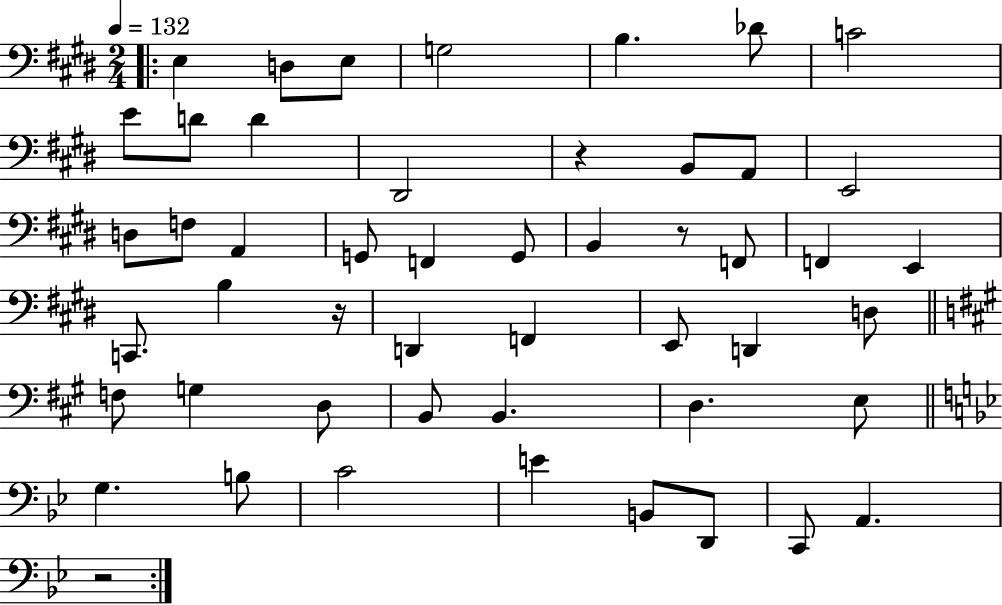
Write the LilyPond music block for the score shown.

{
  \clef bass
  \numericTimeSignature
  \time 2/4
  \key e \major
  \tempo 4 = 132
  \repeat volta 2 { \bar ".|:" e4 d8 e8 | g2 | b4. des'8 | c'2 | \break e'8 d'8 d'4 | dis,2 | r4 b,8 a,8 | e,2 | \break d8 f8 a,4 | g,8 f,4 g,8 | b,4 r8 f,8 | f,4 e,4 | \break c,8. b4 r16 | d,4 f,4 | e,8 d,4 d8 | \bar "||" \break \key a \major f8 g4 d8 | b,8 b,4. | d4. e8 | \bar "||" \break \key g \minor g4. b8 | c'2 | e'4 b,8 d,8 | c,8 a,4. | \break r2 | }
}